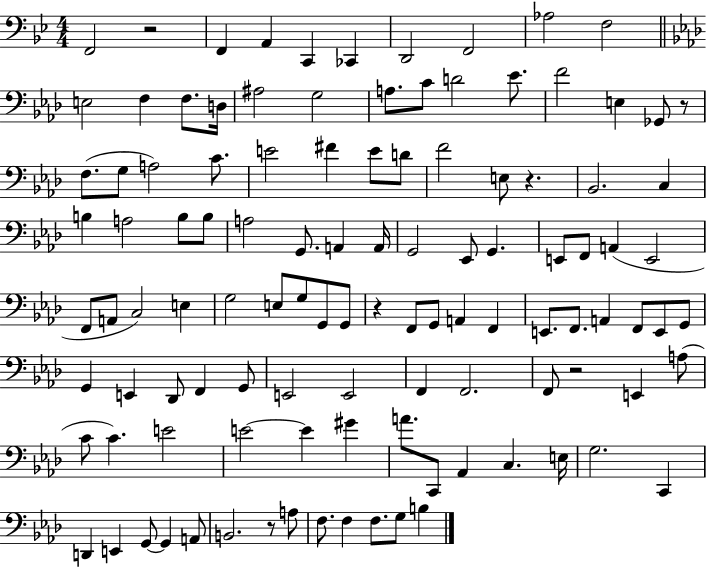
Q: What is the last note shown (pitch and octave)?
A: B3